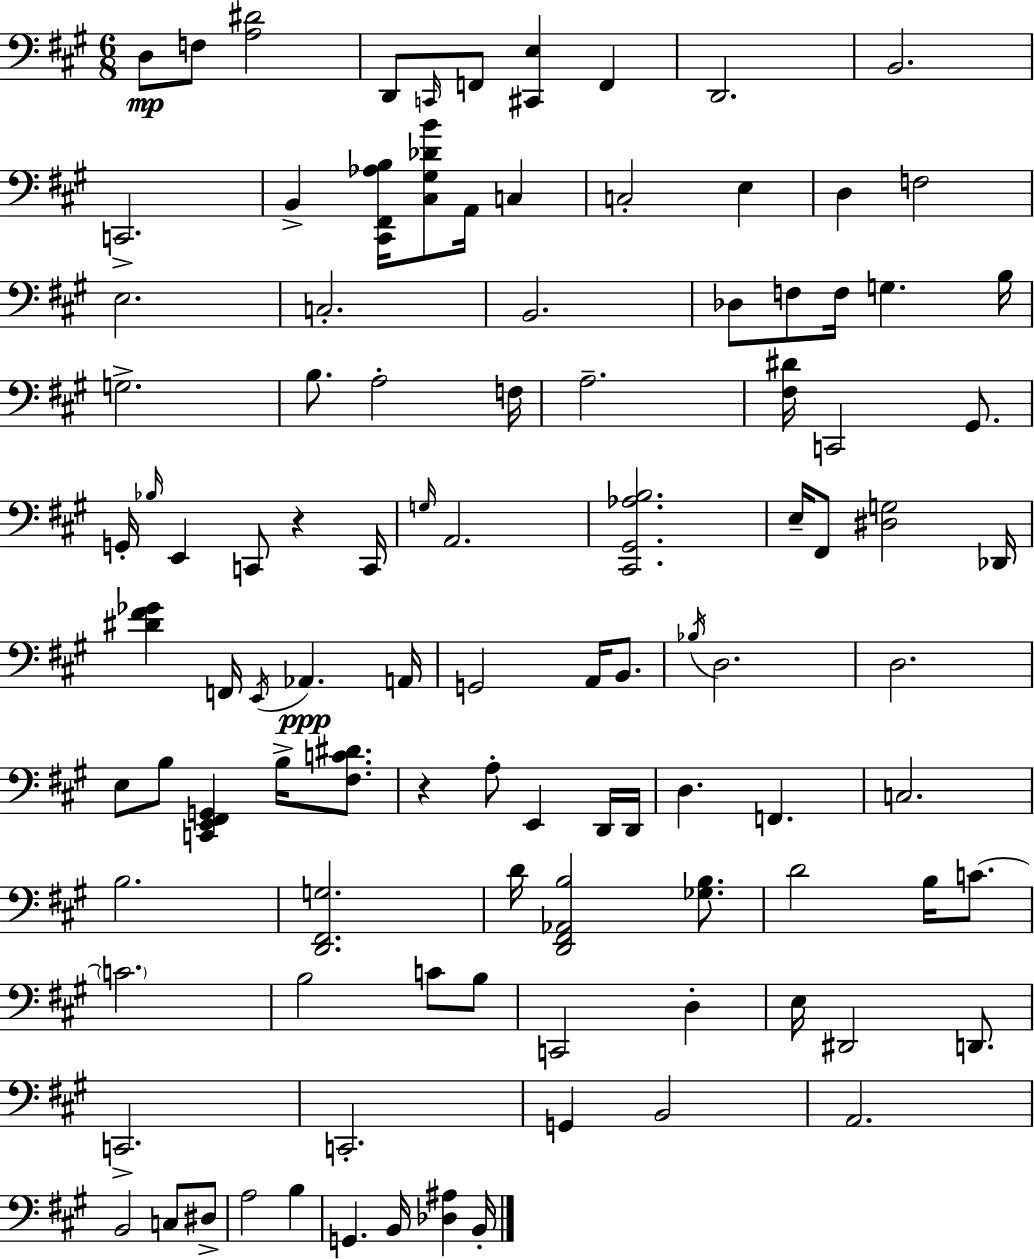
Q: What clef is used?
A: bass